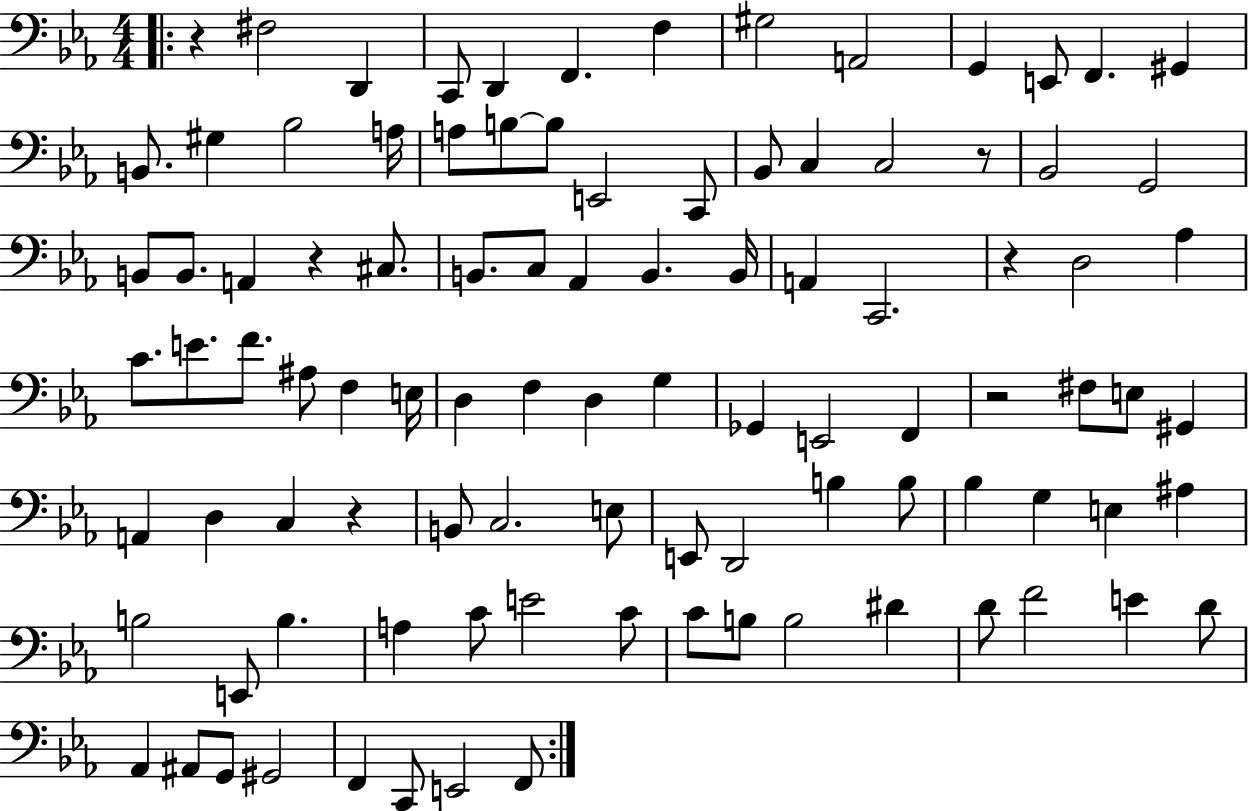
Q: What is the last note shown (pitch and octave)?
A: F2